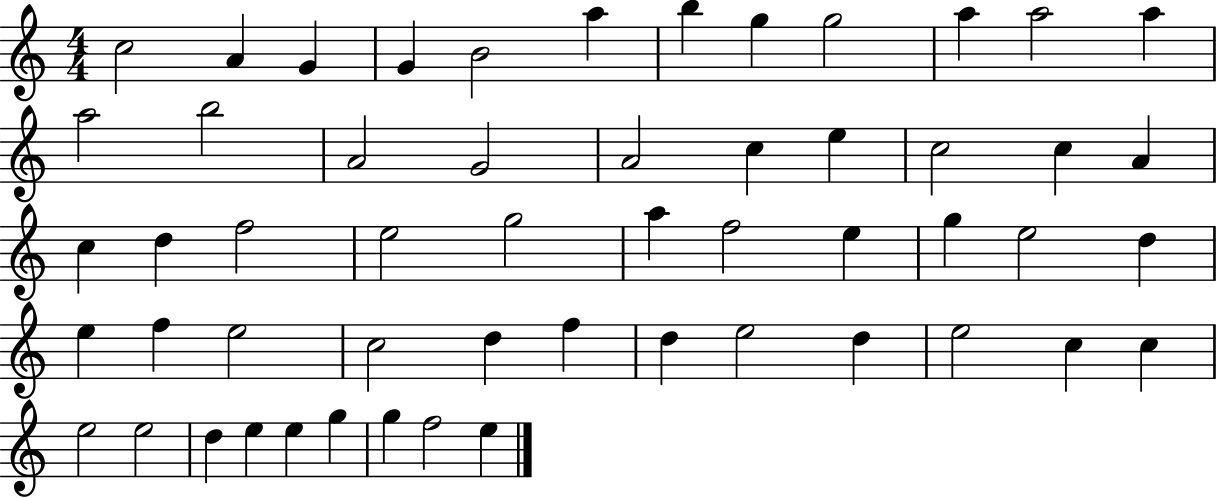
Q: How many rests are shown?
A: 0